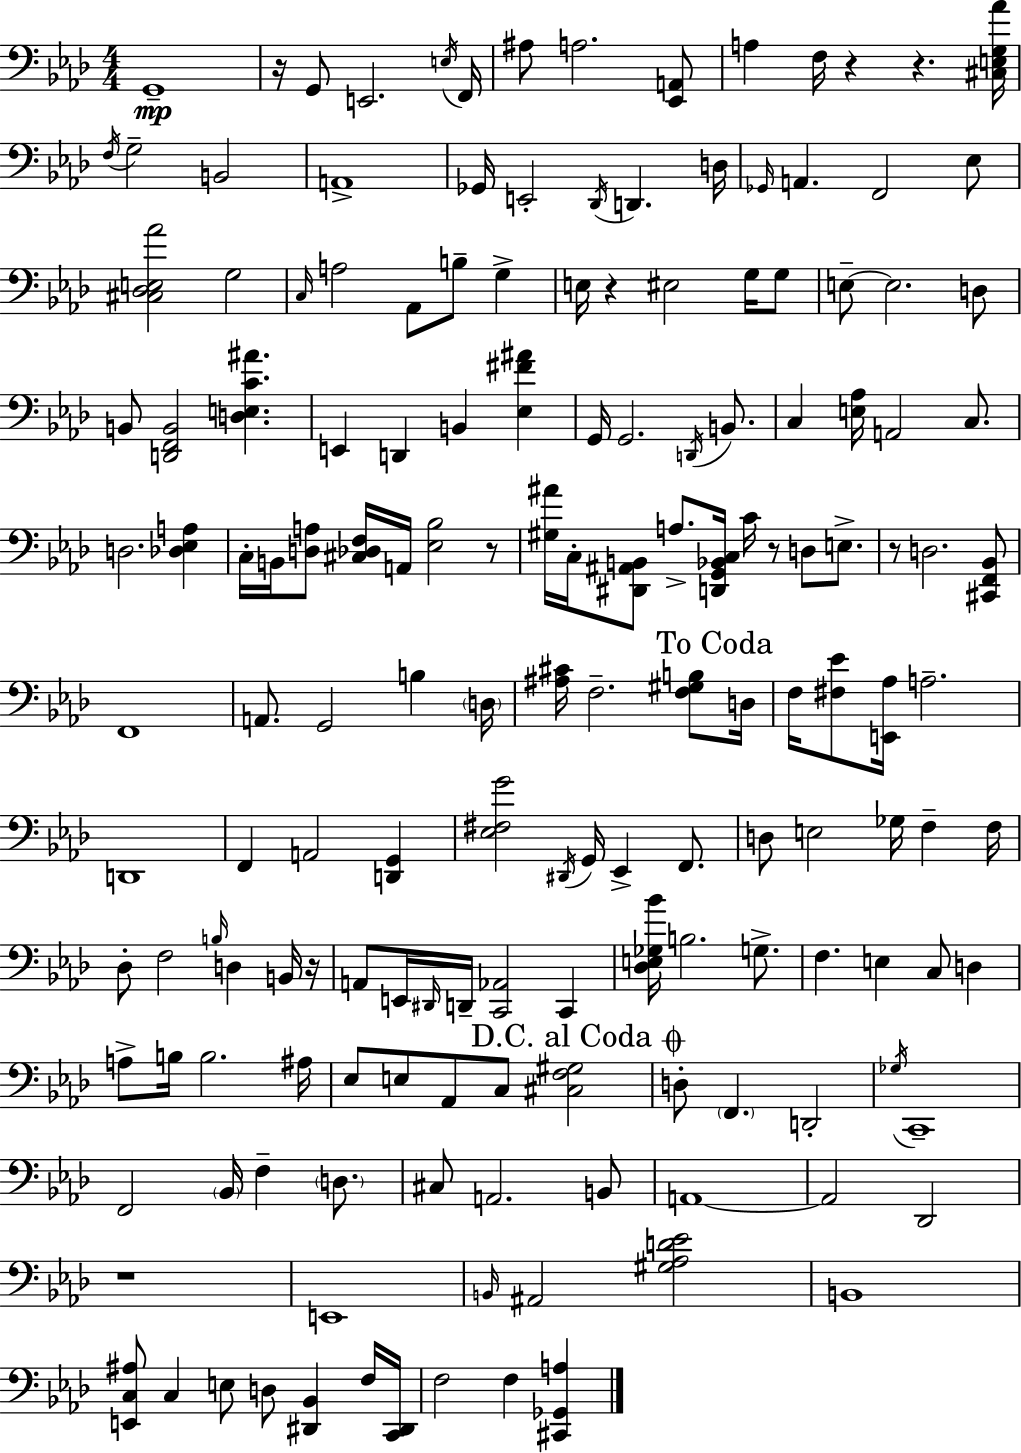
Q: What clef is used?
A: bass